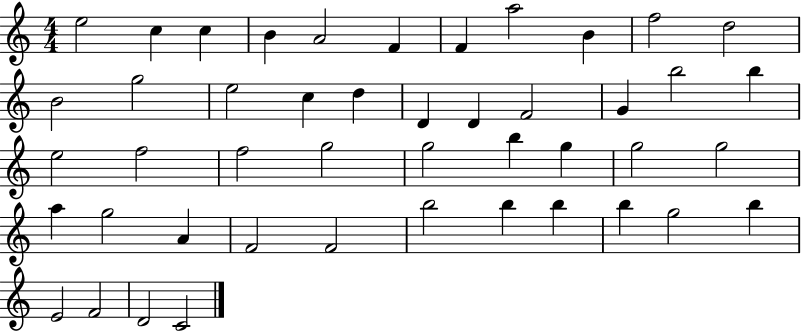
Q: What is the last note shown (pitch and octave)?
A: C4